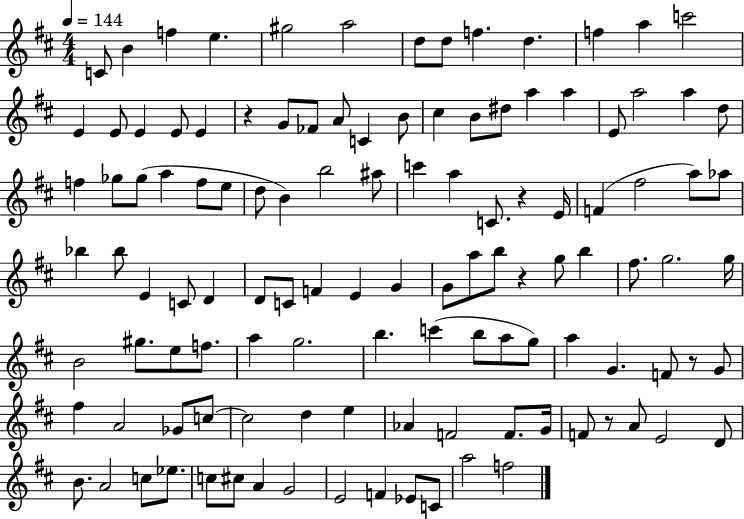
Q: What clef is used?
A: treble